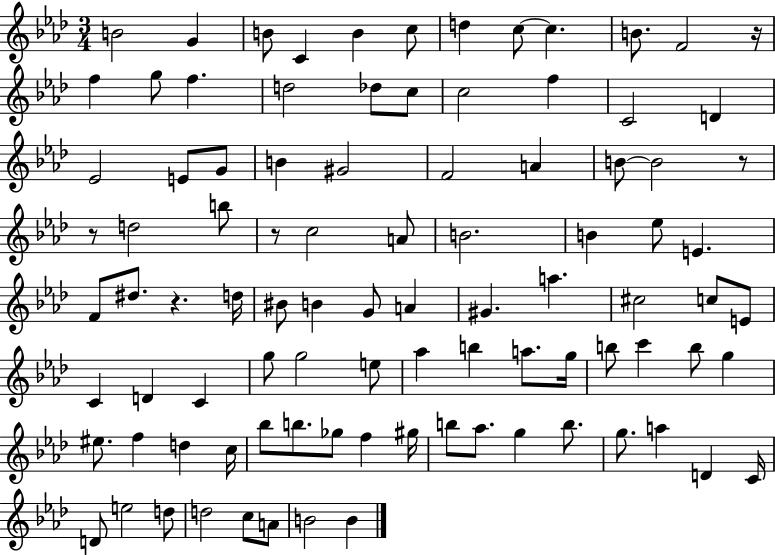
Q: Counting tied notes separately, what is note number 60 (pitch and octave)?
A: G5